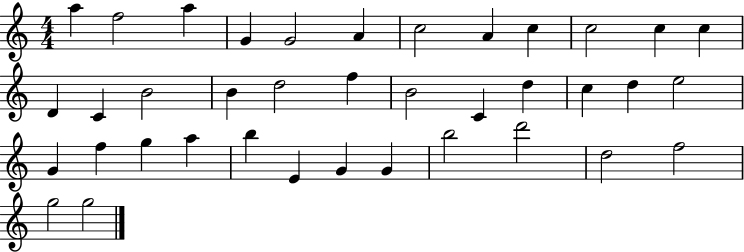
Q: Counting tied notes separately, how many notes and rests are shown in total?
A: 38